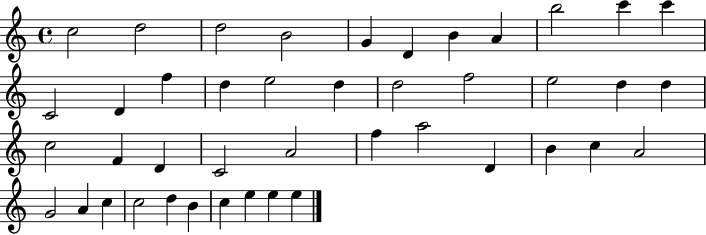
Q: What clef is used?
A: treble